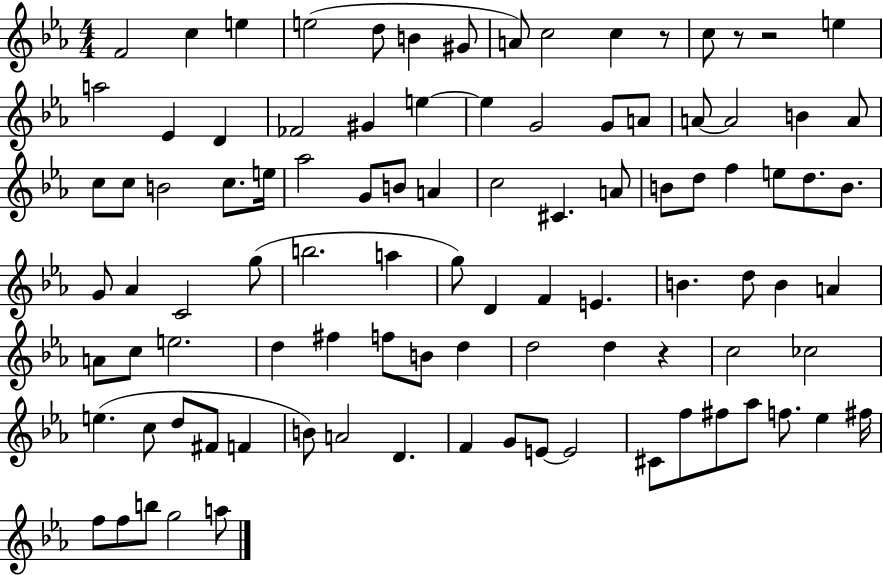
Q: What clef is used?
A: treble